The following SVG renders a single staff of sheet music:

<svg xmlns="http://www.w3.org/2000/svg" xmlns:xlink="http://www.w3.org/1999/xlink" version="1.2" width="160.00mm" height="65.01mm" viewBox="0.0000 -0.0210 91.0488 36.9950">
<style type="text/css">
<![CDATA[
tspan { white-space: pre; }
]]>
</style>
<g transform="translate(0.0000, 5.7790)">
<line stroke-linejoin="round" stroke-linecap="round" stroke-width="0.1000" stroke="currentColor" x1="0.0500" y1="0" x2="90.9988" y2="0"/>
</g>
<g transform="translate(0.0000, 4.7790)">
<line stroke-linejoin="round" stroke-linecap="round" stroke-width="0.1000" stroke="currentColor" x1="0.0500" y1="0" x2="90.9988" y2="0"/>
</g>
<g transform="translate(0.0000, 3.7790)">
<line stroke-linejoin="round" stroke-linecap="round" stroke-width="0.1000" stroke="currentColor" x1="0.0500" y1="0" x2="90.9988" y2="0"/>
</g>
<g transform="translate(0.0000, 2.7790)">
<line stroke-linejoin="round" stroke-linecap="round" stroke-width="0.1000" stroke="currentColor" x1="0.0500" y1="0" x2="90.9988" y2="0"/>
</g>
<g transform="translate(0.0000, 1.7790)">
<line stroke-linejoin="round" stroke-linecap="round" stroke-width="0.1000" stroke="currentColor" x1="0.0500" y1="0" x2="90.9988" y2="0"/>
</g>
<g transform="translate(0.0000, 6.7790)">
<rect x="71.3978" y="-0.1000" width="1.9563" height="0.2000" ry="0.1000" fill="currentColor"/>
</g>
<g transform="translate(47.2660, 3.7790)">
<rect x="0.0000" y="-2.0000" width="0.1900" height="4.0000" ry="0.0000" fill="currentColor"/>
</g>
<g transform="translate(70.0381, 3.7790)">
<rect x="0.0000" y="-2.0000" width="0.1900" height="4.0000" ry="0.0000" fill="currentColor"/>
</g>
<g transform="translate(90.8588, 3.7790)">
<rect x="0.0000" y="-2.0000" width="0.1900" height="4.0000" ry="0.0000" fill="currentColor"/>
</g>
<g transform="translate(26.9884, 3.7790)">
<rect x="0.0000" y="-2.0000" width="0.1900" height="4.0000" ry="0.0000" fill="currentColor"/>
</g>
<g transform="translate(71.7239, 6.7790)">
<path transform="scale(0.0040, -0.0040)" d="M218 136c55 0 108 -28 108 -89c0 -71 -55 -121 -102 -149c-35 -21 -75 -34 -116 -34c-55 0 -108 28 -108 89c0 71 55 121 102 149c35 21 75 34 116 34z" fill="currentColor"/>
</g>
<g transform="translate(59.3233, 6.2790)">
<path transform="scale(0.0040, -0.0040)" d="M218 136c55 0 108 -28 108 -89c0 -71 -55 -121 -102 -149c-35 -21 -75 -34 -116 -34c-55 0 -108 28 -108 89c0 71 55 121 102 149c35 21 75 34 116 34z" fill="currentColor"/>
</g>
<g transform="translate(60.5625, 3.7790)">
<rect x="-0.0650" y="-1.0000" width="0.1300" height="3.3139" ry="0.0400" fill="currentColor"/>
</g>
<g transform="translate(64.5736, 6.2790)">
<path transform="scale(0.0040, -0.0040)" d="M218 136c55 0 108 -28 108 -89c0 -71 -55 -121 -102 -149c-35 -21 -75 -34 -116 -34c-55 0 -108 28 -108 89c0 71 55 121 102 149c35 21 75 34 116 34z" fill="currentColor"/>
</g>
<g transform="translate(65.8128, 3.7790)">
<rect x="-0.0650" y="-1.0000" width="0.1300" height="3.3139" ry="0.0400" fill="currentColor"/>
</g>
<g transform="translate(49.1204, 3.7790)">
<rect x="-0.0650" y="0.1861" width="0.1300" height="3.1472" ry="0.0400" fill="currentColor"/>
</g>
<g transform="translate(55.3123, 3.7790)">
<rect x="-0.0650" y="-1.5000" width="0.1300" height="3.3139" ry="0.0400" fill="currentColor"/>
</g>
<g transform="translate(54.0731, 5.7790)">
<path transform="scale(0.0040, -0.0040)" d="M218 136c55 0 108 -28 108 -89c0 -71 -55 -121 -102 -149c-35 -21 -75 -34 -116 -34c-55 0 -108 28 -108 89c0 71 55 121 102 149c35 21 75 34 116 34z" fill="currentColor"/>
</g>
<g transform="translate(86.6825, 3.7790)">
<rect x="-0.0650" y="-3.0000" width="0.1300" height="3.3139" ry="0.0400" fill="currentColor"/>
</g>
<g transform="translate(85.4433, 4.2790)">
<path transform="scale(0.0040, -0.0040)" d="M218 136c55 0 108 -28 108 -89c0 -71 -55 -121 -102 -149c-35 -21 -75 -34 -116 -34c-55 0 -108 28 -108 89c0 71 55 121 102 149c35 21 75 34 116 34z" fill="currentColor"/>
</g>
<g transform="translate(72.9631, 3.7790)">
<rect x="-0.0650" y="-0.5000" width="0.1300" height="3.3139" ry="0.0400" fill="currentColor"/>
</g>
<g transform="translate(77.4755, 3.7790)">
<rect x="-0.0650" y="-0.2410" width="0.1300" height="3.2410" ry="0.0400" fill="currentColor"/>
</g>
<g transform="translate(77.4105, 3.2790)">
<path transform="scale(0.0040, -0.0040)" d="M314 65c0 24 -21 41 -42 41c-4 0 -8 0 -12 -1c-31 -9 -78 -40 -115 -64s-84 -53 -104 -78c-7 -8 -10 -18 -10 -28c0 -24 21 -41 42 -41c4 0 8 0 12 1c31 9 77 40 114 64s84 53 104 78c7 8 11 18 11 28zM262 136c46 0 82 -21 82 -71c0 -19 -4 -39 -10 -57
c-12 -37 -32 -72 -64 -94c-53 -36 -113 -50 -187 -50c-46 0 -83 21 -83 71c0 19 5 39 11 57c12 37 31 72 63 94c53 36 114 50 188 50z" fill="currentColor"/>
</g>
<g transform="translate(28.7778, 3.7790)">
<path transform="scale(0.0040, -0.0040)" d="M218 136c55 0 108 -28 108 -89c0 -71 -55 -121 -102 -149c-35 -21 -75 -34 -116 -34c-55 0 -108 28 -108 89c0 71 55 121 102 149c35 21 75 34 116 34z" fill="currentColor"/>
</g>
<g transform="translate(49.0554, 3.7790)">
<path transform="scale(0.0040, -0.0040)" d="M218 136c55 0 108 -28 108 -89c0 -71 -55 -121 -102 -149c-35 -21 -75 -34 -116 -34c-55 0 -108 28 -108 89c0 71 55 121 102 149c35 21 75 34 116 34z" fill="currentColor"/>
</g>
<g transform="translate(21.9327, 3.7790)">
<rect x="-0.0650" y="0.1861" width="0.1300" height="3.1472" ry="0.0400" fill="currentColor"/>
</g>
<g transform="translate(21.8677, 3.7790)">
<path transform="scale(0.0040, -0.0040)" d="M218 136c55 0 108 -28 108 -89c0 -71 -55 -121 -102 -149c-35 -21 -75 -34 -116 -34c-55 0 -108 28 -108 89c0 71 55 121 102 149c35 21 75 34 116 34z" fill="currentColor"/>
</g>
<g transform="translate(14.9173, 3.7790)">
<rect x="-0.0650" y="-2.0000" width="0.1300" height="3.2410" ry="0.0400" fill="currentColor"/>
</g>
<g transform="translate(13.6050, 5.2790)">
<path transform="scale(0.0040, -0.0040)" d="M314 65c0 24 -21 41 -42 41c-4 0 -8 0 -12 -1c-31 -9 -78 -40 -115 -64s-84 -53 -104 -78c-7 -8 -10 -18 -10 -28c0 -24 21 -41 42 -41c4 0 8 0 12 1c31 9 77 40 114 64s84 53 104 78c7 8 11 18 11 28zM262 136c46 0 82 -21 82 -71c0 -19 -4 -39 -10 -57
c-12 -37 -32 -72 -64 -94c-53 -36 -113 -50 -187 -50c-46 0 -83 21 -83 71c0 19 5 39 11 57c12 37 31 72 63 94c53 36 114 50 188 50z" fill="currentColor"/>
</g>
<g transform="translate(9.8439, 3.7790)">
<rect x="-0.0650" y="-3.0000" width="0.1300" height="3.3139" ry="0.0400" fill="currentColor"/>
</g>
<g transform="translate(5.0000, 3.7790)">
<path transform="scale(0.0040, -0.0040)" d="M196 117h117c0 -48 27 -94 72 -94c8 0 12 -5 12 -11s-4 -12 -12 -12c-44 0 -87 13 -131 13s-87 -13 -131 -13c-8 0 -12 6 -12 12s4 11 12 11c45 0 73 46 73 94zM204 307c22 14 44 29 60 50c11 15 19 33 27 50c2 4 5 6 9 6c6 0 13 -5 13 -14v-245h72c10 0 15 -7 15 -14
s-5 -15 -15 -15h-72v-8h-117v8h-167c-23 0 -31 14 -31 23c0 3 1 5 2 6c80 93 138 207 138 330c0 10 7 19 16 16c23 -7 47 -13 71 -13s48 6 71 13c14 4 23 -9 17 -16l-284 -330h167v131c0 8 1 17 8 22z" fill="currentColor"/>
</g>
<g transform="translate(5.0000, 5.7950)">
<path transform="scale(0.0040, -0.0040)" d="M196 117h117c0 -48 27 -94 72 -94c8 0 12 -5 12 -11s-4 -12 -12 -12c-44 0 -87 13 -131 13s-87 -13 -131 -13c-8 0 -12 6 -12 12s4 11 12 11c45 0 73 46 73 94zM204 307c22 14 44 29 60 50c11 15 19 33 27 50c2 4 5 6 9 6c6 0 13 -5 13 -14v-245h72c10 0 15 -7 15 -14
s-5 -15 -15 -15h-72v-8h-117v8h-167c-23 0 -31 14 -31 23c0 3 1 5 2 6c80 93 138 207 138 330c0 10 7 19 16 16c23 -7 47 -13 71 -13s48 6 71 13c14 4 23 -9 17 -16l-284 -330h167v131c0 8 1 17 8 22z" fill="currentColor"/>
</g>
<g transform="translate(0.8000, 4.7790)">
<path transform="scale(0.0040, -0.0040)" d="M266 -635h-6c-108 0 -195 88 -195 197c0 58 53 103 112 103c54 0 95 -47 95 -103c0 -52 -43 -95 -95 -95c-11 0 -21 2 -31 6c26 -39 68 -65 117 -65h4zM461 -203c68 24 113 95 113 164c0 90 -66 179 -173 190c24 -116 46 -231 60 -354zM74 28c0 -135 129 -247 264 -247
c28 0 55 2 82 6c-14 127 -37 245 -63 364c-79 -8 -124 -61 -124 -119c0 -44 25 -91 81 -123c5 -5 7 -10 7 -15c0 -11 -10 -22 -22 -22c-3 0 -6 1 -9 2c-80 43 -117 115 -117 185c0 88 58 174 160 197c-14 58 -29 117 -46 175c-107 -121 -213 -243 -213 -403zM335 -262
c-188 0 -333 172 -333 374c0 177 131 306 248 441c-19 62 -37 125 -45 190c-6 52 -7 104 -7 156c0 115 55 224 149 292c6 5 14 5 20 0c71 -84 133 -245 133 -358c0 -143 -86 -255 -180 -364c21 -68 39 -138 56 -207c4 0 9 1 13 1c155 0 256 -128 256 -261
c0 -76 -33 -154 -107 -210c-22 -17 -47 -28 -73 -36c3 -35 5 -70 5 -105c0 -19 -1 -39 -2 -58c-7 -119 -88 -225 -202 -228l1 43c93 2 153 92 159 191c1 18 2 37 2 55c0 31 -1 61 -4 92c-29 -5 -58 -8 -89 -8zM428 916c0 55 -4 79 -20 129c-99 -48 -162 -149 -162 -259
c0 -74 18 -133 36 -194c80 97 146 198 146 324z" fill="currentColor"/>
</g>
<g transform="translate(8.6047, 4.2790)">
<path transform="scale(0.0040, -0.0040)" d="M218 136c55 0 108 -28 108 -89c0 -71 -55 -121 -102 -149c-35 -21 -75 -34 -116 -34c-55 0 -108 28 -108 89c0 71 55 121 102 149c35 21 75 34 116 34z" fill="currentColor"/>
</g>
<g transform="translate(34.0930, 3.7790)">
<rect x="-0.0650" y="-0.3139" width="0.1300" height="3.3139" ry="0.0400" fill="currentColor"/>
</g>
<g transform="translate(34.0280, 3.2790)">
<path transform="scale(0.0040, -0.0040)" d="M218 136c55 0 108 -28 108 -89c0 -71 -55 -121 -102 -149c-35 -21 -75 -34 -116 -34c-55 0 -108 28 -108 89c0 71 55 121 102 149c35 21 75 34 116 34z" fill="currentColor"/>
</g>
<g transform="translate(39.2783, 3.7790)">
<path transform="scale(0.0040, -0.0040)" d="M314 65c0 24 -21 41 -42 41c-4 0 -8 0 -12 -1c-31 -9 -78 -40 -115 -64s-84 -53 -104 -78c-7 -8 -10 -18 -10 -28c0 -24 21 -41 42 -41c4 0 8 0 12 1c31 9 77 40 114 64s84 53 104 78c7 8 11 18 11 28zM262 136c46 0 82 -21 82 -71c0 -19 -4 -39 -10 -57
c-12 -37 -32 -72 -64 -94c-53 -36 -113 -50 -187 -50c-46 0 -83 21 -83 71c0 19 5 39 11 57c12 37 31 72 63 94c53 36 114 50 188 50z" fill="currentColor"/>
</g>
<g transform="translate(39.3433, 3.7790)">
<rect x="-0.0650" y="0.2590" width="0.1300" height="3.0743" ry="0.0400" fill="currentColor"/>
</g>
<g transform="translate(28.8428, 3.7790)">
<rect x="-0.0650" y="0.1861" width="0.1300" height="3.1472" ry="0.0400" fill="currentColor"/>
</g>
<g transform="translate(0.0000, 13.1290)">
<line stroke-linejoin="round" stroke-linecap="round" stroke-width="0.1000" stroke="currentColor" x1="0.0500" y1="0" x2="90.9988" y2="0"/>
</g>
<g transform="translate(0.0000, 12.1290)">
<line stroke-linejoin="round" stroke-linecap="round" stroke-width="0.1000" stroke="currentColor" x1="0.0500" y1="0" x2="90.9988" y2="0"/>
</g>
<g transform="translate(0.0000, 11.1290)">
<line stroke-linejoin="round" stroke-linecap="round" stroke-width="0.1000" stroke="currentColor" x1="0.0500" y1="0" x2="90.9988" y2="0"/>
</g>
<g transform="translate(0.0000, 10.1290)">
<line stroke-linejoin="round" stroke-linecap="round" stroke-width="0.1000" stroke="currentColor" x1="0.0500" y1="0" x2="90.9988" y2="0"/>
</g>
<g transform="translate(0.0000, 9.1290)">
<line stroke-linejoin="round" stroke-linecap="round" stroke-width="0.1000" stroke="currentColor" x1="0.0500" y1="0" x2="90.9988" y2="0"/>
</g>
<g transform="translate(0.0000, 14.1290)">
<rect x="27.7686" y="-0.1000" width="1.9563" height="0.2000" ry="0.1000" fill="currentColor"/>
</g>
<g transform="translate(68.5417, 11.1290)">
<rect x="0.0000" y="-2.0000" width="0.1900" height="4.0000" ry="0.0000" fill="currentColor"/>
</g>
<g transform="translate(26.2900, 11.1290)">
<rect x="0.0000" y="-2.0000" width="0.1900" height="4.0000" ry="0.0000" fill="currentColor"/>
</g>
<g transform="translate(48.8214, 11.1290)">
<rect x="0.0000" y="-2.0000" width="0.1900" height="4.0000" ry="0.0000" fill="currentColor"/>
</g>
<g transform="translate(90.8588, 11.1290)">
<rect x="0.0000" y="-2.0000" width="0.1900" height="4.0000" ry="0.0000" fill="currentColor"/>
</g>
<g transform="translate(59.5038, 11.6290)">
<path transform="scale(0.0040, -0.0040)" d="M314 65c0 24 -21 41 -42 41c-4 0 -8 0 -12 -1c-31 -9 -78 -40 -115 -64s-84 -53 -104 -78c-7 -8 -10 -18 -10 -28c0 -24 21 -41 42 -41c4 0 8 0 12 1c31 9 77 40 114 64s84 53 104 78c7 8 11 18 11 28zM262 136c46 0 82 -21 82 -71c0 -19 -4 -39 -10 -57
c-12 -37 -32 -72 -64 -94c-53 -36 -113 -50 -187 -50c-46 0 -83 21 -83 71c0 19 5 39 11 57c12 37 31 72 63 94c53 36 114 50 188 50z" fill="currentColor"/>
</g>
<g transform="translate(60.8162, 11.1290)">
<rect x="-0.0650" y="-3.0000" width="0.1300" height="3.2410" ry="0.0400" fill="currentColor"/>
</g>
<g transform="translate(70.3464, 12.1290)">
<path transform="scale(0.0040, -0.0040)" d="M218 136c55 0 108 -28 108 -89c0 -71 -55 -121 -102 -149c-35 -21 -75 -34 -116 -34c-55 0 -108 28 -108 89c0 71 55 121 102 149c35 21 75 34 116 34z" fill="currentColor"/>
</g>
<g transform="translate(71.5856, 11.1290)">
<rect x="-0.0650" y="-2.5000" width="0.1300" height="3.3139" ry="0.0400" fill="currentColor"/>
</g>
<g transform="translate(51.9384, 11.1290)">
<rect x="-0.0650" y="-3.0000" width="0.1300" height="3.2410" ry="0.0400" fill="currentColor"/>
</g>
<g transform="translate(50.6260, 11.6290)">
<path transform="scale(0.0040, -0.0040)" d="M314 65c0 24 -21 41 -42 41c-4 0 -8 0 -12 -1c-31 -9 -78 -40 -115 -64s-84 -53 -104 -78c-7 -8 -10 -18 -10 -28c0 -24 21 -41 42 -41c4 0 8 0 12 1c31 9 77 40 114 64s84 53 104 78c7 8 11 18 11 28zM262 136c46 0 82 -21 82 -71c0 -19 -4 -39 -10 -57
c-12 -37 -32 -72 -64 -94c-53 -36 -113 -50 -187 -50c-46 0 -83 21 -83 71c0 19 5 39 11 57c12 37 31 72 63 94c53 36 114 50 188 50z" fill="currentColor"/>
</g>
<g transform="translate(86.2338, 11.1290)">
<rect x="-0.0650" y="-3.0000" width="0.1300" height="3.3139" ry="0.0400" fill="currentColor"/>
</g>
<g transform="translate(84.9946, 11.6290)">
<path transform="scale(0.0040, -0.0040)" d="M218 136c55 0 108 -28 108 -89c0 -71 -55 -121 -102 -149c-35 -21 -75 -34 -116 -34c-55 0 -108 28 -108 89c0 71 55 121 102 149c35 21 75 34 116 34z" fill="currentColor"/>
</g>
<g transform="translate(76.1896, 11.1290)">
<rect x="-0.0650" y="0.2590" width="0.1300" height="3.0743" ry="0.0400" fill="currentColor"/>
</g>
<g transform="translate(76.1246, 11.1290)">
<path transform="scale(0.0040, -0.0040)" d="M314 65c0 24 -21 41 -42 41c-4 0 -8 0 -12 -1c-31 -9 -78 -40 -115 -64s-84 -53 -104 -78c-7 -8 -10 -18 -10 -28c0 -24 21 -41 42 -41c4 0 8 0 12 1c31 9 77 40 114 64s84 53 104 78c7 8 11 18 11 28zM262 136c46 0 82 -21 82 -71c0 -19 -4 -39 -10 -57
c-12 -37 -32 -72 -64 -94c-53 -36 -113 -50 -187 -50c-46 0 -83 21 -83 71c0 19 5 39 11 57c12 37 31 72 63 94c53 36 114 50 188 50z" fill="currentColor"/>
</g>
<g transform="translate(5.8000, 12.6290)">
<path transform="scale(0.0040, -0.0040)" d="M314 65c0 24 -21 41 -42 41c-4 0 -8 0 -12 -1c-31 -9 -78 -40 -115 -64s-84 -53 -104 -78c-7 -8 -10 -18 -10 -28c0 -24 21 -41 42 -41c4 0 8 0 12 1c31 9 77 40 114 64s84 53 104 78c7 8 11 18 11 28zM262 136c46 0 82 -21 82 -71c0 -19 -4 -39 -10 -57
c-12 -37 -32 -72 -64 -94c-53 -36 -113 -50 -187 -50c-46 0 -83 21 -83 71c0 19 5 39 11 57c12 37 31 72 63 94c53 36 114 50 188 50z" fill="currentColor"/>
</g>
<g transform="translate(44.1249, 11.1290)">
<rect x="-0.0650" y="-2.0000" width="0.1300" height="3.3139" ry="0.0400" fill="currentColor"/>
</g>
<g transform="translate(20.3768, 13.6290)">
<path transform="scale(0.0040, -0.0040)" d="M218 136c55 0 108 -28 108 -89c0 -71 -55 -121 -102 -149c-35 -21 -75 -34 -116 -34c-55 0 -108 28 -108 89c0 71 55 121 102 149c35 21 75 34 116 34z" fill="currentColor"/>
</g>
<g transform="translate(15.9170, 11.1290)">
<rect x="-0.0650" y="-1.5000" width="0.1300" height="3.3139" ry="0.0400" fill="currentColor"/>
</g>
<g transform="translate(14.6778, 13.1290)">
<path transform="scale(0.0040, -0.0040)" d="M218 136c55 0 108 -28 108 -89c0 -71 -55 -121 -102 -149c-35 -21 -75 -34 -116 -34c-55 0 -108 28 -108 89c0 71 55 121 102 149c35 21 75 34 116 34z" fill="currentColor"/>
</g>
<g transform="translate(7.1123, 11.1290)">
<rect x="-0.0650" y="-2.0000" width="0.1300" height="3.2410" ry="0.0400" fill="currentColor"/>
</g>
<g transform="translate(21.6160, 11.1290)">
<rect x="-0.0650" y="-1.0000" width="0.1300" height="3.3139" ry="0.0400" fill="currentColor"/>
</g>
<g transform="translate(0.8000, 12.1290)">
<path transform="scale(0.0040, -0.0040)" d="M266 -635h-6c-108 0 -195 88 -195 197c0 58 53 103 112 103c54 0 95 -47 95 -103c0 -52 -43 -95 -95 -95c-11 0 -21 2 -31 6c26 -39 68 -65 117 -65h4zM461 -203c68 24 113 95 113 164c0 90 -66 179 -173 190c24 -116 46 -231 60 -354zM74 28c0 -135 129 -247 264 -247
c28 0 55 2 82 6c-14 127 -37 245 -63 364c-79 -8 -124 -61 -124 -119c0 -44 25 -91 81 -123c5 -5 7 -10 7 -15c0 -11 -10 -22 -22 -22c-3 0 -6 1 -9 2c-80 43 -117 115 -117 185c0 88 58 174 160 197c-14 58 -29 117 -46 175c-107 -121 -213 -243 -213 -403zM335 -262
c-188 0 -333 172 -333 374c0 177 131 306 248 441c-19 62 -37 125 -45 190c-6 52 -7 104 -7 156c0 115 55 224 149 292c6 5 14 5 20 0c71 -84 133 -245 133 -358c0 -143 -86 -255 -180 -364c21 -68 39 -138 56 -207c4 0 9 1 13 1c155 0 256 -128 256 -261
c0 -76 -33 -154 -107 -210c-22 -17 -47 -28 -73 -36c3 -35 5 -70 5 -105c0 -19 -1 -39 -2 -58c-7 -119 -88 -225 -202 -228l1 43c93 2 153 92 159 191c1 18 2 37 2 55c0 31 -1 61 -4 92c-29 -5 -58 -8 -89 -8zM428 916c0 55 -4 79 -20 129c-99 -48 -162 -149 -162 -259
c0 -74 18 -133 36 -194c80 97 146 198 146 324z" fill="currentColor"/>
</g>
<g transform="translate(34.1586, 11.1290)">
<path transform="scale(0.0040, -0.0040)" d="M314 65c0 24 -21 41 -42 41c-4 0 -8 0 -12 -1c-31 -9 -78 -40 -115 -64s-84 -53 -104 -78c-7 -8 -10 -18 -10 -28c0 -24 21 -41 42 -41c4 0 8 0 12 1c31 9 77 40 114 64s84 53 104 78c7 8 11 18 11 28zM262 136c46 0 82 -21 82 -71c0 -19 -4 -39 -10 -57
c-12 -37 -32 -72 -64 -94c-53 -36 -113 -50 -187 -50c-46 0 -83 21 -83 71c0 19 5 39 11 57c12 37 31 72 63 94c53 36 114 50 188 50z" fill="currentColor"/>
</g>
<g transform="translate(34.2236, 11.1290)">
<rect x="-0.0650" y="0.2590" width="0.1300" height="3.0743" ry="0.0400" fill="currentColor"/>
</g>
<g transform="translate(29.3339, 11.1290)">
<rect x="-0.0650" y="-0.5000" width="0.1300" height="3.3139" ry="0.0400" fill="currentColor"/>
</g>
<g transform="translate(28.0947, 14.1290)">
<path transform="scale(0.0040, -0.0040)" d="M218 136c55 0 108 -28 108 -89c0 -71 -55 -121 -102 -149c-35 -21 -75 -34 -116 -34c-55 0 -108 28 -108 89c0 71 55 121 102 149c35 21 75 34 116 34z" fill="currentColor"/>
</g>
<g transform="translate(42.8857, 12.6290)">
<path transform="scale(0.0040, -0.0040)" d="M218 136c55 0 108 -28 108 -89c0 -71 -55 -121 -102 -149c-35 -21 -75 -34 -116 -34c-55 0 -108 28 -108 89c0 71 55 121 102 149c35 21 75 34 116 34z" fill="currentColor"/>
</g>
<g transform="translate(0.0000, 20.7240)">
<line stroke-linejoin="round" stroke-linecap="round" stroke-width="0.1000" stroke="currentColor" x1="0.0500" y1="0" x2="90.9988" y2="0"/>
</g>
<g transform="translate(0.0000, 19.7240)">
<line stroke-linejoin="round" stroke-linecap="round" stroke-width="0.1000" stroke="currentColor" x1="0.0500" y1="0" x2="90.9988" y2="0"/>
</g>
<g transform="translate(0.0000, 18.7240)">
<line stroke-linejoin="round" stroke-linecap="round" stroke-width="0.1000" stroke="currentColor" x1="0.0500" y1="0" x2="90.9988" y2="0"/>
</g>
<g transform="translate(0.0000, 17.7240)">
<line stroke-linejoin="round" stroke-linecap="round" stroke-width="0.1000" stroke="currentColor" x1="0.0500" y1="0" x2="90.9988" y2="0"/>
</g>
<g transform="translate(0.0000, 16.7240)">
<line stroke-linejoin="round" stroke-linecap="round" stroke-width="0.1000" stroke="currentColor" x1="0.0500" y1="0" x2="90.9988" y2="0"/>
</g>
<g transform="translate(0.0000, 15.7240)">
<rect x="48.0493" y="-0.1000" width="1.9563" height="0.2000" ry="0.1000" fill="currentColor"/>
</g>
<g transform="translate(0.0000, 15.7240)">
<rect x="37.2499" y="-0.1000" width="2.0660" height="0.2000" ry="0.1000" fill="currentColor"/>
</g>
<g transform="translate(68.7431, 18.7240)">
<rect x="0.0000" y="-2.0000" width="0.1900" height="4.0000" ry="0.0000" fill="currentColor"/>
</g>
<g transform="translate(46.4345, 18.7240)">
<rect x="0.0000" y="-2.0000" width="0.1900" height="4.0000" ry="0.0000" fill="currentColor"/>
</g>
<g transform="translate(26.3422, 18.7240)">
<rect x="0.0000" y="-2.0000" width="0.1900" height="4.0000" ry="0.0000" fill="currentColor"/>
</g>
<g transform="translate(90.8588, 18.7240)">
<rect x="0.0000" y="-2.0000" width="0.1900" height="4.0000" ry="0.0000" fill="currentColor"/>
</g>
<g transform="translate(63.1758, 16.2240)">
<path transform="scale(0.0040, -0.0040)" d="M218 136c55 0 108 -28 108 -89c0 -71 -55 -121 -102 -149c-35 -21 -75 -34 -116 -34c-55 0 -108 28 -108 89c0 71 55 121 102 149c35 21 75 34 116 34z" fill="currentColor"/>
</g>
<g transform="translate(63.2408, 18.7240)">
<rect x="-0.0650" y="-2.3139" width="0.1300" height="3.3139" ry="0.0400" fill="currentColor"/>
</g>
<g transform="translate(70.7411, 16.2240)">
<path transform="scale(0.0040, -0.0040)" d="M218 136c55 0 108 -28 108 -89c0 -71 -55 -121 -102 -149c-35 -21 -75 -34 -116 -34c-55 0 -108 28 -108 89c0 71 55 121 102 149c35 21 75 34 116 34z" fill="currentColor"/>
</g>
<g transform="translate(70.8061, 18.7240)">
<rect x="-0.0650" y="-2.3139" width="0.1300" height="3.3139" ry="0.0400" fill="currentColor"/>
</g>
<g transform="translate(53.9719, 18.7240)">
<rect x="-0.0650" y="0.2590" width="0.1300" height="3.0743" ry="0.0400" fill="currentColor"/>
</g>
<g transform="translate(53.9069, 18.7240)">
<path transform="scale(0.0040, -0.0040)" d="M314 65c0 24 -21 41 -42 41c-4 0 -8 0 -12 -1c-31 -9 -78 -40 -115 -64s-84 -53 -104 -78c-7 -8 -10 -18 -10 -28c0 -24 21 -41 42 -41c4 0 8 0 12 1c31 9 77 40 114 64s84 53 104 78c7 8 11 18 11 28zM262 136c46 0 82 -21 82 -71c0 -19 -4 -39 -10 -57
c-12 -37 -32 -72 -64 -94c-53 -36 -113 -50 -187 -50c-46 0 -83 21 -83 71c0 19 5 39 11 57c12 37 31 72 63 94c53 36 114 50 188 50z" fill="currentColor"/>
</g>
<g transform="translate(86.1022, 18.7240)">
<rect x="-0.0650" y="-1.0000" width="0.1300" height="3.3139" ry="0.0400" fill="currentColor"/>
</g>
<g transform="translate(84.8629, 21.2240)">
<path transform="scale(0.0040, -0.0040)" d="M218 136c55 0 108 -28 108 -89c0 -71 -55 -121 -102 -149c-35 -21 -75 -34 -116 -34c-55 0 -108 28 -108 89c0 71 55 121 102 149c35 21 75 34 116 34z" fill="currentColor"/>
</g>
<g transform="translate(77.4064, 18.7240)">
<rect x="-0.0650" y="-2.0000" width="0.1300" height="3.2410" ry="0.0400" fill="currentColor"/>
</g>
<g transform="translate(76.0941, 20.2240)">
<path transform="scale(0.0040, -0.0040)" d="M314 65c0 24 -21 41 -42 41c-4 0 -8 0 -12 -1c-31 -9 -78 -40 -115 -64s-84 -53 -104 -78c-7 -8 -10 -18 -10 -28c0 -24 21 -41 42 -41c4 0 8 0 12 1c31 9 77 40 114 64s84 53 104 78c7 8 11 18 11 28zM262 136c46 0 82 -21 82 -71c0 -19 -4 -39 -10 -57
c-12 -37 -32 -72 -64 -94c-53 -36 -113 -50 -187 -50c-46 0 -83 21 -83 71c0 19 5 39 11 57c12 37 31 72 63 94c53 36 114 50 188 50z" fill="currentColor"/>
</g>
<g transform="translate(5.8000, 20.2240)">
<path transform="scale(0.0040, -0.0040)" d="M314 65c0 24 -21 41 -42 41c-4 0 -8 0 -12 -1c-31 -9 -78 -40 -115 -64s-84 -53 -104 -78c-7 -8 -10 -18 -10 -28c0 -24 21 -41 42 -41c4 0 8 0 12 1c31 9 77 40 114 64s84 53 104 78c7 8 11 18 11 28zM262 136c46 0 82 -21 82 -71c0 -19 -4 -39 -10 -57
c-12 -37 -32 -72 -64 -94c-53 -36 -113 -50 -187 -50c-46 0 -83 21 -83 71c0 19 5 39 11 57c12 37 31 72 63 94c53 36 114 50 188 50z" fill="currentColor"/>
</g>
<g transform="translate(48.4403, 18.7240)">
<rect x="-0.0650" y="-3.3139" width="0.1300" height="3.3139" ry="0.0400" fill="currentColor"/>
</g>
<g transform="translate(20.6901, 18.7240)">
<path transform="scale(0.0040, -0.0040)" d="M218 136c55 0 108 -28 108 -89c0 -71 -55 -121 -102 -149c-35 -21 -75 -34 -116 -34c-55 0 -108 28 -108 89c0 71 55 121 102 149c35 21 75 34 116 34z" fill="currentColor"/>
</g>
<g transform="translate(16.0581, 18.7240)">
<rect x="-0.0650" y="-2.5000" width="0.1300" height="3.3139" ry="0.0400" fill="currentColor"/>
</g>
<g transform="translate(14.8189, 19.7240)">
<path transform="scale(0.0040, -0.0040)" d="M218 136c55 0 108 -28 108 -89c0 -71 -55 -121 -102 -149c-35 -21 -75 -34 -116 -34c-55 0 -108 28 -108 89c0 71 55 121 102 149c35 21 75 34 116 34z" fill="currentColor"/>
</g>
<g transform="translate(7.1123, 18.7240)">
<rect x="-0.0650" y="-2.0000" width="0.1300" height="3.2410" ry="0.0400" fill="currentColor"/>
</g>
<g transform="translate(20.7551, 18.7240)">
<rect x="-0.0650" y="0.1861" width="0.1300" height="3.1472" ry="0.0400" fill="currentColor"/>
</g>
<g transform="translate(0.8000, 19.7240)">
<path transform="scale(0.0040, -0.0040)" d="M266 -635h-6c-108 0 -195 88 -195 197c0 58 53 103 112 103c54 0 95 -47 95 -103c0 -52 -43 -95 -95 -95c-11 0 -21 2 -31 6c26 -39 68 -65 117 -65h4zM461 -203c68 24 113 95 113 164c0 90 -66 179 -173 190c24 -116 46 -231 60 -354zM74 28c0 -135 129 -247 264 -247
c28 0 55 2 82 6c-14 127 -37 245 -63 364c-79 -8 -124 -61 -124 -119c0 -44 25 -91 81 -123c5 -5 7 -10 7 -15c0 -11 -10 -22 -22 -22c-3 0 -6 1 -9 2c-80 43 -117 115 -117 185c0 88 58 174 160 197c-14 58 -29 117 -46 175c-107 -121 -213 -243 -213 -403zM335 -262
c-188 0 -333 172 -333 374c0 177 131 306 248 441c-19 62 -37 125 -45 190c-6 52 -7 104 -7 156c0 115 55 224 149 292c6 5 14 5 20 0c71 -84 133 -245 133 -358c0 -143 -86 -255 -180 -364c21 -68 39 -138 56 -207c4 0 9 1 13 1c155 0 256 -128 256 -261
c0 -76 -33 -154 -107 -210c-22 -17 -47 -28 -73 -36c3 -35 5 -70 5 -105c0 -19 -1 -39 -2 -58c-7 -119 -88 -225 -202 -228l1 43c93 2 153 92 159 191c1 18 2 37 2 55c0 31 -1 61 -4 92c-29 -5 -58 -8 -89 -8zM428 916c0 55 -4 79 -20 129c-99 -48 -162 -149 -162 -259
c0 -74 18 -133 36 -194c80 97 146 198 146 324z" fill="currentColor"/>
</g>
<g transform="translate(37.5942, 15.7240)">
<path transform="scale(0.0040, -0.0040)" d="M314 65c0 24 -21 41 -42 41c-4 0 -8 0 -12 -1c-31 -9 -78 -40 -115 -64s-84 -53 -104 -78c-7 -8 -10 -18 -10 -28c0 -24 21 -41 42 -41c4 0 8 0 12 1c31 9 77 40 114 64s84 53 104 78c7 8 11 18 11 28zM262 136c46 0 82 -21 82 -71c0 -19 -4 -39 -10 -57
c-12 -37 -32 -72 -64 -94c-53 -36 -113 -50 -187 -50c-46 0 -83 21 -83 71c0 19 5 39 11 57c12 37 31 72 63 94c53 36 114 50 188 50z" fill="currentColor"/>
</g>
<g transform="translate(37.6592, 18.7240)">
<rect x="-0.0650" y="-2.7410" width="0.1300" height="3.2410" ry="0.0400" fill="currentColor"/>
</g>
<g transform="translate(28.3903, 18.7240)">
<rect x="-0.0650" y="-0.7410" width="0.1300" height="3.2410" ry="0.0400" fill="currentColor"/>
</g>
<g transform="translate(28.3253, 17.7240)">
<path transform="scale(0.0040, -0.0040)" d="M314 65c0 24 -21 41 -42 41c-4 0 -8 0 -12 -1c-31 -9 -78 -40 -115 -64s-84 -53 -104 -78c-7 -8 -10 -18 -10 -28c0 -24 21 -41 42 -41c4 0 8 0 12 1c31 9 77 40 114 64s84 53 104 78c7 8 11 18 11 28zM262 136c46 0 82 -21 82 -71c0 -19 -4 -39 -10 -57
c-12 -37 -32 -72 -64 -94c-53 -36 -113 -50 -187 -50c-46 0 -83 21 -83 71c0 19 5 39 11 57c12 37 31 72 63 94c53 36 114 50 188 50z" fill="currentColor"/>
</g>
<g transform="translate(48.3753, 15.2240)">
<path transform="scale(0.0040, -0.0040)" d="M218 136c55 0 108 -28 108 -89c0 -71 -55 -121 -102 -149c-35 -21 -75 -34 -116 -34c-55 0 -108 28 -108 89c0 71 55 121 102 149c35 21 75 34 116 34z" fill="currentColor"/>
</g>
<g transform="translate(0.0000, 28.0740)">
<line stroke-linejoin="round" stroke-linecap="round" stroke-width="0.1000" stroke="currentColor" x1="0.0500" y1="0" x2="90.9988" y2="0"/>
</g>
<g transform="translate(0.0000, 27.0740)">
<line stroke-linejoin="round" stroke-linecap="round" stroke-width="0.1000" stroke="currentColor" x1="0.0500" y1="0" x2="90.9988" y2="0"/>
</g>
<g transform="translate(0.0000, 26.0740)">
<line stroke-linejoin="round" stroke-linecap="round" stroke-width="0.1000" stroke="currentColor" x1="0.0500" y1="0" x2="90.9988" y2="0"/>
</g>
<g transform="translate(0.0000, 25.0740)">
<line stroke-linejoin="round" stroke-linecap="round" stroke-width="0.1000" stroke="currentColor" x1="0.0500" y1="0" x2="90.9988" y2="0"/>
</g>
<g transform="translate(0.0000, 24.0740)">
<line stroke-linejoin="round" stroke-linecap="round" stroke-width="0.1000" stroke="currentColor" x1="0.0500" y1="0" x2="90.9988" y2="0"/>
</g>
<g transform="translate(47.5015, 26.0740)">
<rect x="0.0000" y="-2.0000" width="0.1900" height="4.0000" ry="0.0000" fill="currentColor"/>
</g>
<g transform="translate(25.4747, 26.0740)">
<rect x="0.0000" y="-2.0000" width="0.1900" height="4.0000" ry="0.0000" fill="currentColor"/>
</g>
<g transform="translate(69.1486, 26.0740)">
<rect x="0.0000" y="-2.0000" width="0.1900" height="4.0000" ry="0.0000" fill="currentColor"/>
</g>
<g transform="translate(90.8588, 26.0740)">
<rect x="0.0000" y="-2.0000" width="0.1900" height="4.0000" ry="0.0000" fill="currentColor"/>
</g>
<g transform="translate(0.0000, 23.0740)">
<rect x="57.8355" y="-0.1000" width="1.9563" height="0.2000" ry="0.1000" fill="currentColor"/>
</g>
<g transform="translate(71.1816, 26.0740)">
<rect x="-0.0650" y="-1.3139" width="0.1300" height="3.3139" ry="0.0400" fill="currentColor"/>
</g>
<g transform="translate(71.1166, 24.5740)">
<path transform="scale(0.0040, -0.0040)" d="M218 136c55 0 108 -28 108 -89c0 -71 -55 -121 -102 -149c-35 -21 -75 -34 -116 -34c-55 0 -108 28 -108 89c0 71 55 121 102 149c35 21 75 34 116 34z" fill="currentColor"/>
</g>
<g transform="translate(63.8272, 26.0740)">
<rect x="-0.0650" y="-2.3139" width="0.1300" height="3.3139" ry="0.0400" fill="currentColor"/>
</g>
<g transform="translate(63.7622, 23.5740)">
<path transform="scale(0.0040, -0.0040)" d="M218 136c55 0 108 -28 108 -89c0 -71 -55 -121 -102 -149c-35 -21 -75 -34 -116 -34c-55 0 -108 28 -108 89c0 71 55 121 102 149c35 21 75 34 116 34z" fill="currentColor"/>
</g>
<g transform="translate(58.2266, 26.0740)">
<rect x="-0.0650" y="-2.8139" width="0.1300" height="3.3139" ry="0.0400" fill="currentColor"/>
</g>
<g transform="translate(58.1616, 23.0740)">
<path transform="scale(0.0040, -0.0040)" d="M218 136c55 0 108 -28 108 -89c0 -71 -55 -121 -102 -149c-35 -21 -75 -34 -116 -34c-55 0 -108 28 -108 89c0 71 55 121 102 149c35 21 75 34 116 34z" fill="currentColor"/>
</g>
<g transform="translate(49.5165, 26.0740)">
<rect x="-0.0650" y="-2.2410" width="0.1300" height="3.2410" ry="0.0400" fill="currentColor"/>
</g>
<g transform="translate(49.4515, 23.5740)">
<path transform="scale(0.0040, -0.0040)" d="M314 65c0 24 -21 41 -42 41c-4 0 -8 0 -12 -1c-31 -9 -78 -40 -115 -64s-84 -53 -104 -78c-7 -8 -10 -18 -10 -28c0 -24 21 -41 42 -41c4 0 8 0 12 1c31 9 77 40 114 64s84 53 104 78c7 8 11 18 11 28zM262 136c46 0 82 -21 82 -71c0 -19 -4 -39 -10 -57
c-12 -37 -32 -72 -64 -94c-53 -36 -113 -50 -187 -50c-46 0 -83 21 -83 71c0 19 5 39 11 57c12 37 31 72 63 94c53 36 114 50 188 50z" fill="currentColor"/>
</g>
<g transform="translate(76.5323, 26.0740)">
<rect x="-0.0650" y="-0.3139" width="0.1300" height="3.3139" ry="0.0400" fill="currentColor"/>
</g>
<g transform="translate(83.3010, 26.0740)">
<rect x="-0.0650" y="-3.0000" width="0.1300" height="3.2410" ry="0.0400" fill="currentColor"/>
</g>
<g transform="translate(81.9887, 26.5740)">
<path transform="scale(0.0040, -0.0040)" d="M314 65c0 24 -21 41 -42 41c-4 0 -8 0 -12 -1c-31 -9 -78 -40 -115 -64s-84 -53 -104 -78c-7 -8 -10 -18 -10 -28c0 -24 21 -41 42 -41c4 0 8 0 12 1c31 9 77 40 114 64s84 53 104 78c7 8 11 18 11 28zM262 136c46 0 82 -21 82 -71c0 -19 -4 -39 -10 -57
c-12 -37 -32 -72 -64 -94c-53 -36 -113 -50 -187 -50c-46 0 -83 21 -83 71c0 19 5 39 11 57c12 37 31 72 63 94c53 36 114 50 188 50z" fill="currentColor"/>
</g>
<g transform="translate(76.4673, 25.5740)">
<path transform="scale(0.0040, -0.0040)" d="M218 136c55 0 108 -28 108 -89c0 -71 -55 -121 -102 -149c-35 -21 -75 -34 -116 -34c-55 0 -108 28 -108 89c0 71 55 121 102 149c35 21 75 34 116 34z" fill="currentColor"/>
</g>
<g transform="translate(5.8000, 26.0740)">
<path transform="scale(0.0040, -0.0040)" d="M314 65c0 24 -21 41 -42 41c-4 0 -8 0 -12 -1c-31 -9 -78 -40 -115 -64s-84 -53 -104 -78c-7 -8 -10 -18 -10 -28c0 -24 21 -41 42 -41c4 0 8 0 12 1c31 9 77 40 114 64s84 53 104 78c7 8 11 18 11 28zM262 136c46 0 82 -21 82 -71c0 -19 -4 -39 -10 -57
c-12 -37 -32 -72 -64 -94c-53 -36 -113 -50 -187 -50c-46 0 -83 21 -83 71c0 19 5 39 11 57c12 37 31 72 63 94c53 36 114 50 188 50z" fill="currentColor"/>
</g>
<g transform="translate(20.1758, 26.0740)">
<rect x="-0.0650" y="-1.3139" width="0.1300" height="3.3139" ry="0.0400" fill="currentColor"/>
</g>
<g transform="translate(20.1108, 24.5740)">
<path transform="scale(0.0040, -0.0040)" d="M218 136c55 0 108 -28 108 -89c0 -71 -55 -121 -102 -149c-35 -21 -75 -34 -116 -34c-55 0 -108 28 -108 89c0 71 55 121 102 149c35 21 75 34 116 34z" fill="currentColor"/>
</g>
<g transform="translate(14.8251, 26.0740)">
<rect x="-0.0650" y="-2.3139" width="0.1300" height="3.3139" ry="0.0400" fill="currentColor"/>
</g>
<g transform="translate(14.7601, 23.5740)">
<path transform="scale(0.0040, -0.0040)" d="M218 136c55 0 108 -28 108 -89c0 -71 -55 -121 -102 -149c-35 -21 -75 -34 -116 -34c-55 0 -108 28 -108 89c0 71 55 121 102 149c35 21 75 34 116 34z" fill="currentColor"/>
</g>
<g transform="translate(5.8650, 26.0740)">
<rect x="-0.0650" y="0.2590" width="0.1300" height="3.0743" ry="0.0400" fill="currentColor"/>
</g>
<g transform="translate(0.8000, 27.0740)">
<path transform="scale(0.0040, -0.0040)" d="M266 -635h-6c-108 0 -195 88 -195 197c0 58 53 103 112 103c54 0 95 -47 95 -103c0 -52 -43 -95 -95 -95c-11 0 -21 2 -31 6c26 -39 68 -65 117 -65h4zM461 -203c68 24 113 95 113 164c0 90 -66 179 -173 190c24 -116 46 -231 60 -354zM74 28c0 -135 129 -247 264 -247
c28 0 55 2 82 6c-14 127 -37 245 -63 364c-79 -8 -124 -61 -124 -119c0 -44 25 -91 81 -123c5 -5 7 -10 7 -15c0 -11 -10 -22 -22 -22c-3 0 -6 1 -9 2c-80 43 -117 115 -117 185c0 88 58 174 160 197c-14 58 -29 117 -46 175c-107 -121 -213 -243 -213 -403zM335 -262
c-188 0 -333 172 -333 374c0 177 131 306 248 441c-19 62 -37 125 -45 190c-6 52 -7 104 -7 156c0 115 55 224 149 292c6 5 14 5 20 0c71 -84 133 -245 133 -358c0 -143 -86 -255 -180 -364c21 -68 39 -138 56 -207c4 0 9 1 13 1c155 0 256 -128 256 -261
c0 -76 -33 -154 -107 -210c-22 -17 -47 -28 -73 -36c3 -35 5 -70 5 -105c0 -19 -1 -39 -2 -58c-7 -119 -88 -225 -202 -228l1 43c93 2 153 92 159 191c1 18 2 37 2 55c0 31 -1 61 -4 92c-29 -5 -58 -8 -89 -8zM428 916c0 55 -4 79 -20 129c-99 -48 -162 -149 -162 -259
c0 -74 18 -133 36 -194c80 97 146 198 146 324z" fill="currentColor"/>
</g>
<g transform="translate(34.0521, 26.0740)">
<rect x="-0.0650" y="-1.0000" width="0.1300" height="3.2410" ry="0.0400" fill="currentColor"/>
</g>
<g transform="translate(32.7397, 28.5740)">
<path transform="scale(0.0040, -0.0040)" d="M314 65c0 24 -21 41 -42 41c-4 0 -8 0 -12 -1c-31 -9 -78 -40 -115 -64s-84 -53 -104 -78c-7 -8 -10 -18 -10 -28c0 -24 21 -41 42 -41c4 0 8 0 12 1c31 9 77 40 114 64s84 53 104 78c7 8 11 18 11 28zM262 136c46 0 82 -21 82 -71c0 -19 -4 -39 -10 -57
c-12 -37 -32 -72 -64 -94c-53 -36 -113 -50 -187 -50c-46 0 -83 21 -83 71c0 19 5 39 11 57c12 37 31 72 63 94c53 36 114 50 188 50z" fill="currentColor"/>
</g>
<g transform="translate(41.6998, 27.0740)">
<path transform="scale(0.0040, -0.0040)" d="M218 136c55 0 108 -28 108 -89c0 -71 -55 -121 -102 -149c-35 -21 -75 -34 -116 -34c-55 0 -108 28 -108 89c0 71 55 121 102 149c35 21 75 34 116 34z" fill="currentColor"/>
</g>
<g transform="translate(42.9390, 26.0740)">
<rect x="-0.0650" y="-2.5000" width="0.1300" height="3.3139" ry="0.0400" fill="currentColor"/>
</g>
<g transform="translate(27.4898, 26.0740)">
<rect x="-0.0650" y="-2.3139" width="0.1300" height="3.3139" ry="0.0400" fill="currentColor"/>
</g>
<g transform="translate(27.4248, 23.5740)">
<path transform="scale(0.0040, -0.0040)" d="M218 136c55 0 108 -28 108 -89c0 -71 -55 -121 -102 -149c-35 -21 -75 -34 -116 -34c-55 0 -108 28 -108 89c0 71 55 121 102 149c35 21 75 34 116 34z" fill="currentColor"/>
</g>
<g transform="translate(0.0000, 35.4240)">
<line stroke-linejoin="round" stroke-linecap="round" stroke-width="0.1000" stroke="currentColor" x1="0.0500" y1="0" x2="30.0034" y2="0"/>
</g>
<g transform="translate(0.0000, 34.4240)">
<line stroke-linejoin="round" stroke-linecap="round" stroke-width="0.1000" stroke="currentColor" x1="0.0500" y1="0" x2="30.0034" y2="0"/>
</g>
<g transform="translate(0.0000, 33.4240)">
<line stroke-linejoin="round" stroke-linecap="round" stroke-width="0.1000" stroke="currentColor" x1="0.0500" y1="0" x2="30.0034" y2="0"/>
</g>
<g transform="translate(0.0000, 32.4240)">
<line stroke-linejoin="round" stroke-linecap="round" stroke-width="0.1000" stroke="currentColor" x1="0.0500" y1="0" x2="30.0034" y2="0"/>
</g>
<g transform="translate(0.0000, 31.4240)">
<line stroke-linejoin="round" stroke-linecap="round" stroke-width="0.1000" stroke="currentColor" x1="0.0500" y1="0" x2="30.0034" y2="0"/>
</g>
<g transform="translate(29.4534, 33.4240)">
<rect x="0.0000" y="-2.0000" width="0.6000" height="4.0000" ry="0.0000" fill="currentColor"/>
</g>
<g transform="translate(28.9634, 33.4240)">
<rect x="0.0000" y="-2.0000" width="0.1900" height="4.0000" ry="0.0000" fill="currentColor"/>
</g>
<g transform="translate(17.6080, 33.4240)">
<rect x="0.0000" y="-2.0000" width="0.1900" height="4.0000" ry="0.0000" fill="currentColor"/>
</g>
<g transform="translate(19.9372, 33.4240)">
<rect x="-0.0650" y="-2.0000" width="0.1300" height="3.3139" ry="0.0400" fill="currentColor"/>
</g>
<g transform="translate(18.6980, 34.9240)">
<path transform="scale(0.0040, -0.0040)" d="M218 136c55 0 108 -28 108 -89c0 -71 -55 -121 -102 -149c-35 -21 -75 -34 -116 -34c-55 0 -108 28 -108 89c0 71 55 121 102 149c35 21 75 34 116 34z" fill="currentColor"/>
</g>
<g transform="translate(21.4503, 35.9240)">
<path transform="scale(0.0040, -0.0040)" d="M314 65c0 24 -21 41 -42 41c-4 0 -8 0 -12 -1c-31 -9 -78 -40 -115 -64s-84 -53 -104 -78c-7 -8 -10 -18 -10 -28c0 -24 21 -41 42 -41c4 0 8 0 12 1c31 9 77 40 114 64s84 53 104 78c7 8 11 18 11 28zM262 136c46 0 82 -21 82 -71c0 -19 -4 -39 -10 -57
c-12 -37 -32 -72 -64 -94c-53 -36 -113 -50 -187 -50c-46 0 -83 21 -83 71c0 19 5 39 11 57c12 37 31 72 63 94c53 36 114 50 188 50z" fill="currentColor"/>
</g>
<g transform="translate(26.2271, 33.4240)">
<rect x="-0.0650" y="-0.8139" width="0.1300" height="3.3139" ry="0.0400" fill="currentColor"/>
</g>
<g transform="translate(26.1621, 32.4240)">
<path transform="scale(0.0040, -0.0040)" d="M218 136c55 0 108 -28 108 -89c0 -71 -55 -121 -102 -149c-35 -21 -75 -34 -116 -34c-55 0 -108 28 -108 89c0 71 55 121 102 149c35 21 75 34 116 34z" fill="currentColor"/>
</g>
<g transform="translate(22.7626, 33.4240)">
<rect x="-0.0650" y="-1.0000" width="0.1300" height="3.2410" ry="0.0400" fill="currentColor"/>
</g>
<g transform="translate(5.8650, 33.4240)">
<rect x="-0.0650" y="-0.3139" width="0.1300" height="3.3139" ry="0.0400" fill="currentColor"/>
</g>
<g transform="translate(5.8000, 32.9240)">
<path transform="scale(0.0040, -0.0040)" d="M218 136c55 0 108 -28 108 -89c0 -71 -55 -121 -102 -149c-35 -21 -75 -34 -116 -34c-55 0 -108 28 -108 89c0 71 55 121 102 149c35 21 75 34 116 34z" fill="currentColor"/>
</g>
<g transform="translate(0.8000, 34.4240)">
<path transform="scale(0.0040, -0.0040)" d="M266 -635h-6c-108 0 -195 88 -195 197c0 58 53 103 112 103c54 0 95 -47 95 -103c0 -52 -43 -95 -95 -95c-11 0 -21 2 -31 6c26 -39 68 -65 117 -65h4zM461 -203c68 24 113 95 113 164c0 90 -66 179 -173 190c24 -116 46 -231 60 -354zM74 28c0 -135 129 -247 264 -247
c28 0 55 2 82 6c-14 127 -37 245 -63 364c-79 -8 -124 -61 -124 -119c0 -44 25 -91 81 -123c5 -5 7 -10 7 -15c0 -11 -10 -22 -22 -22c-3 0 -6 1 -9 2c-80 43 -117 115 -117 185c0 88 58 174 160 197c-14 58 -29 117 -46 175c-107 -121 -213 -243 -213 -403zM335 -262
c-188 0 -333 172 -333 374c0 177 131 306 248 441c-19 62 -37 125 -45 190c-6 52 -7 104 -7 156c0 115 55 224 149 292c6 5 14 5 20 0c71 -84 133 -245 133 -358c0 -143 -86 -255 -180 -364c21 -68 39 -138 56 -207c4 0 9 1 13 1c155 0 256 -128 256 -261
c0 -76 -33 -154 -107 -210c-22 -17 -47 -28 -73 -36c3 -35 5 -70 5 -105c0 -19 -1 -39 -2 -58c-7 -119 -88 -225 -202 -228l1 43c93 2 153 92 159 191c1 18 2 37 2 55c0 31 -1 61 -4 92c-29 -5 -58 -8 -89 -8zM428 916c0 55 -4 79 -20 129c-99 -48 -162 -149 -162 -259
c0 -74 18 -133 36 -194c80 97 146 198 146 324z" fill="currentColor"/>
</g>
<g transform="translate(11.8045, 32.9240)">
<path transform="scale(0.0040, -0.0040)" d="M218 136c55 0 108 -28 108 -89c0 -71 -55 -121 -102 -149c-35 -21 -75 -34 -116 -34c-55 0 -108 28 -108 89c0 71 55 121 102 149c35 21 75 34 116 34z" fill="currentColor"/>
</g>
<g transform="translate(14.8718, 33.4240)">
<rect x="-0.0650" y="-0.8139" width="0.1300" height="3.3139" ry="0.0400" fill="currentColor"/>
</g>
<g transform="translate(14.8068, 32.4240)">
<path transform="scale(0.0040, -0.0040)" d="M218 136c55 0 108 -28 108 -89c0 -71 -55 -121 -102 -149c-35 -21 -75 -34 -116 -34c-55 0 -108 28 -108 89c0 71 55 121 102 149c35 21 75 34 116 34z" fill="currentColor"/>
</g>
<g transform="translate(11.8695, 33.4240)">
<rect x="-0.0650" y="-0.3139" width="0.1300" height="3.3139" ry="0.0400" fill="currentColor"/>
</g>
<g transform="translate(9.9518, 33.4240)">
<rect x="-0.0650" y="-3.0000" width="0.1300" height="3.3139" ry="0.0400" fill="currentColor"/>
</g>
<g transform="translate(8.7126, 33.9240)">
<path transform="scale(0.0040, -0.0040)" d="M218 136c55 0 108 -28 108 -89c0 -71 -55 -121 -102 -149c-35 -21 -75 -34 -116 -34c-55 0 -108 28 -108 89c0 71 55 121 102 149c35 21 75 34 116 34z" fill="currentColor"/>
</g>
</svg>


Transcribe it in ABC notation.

X:1
T:
M:4/4
L:1/8
K:C
A2 F4 B2 | B2 c2 B4 | B2 E2 D2 D2 | C2 c4 A2 |
F4 E2 D2 | C2 B4 F2 | A4 A4 | G2 B4 A2 |
F4 G2 B2 | d4 a4 | b2 B4 g2 | g2 F4 D2 |
B4 g2 e2 | g2 D4 G2 | g4 a2 g2 | e2 c2 A4 |
c2 A2 c2 d2 | F2 D4 d2 |]